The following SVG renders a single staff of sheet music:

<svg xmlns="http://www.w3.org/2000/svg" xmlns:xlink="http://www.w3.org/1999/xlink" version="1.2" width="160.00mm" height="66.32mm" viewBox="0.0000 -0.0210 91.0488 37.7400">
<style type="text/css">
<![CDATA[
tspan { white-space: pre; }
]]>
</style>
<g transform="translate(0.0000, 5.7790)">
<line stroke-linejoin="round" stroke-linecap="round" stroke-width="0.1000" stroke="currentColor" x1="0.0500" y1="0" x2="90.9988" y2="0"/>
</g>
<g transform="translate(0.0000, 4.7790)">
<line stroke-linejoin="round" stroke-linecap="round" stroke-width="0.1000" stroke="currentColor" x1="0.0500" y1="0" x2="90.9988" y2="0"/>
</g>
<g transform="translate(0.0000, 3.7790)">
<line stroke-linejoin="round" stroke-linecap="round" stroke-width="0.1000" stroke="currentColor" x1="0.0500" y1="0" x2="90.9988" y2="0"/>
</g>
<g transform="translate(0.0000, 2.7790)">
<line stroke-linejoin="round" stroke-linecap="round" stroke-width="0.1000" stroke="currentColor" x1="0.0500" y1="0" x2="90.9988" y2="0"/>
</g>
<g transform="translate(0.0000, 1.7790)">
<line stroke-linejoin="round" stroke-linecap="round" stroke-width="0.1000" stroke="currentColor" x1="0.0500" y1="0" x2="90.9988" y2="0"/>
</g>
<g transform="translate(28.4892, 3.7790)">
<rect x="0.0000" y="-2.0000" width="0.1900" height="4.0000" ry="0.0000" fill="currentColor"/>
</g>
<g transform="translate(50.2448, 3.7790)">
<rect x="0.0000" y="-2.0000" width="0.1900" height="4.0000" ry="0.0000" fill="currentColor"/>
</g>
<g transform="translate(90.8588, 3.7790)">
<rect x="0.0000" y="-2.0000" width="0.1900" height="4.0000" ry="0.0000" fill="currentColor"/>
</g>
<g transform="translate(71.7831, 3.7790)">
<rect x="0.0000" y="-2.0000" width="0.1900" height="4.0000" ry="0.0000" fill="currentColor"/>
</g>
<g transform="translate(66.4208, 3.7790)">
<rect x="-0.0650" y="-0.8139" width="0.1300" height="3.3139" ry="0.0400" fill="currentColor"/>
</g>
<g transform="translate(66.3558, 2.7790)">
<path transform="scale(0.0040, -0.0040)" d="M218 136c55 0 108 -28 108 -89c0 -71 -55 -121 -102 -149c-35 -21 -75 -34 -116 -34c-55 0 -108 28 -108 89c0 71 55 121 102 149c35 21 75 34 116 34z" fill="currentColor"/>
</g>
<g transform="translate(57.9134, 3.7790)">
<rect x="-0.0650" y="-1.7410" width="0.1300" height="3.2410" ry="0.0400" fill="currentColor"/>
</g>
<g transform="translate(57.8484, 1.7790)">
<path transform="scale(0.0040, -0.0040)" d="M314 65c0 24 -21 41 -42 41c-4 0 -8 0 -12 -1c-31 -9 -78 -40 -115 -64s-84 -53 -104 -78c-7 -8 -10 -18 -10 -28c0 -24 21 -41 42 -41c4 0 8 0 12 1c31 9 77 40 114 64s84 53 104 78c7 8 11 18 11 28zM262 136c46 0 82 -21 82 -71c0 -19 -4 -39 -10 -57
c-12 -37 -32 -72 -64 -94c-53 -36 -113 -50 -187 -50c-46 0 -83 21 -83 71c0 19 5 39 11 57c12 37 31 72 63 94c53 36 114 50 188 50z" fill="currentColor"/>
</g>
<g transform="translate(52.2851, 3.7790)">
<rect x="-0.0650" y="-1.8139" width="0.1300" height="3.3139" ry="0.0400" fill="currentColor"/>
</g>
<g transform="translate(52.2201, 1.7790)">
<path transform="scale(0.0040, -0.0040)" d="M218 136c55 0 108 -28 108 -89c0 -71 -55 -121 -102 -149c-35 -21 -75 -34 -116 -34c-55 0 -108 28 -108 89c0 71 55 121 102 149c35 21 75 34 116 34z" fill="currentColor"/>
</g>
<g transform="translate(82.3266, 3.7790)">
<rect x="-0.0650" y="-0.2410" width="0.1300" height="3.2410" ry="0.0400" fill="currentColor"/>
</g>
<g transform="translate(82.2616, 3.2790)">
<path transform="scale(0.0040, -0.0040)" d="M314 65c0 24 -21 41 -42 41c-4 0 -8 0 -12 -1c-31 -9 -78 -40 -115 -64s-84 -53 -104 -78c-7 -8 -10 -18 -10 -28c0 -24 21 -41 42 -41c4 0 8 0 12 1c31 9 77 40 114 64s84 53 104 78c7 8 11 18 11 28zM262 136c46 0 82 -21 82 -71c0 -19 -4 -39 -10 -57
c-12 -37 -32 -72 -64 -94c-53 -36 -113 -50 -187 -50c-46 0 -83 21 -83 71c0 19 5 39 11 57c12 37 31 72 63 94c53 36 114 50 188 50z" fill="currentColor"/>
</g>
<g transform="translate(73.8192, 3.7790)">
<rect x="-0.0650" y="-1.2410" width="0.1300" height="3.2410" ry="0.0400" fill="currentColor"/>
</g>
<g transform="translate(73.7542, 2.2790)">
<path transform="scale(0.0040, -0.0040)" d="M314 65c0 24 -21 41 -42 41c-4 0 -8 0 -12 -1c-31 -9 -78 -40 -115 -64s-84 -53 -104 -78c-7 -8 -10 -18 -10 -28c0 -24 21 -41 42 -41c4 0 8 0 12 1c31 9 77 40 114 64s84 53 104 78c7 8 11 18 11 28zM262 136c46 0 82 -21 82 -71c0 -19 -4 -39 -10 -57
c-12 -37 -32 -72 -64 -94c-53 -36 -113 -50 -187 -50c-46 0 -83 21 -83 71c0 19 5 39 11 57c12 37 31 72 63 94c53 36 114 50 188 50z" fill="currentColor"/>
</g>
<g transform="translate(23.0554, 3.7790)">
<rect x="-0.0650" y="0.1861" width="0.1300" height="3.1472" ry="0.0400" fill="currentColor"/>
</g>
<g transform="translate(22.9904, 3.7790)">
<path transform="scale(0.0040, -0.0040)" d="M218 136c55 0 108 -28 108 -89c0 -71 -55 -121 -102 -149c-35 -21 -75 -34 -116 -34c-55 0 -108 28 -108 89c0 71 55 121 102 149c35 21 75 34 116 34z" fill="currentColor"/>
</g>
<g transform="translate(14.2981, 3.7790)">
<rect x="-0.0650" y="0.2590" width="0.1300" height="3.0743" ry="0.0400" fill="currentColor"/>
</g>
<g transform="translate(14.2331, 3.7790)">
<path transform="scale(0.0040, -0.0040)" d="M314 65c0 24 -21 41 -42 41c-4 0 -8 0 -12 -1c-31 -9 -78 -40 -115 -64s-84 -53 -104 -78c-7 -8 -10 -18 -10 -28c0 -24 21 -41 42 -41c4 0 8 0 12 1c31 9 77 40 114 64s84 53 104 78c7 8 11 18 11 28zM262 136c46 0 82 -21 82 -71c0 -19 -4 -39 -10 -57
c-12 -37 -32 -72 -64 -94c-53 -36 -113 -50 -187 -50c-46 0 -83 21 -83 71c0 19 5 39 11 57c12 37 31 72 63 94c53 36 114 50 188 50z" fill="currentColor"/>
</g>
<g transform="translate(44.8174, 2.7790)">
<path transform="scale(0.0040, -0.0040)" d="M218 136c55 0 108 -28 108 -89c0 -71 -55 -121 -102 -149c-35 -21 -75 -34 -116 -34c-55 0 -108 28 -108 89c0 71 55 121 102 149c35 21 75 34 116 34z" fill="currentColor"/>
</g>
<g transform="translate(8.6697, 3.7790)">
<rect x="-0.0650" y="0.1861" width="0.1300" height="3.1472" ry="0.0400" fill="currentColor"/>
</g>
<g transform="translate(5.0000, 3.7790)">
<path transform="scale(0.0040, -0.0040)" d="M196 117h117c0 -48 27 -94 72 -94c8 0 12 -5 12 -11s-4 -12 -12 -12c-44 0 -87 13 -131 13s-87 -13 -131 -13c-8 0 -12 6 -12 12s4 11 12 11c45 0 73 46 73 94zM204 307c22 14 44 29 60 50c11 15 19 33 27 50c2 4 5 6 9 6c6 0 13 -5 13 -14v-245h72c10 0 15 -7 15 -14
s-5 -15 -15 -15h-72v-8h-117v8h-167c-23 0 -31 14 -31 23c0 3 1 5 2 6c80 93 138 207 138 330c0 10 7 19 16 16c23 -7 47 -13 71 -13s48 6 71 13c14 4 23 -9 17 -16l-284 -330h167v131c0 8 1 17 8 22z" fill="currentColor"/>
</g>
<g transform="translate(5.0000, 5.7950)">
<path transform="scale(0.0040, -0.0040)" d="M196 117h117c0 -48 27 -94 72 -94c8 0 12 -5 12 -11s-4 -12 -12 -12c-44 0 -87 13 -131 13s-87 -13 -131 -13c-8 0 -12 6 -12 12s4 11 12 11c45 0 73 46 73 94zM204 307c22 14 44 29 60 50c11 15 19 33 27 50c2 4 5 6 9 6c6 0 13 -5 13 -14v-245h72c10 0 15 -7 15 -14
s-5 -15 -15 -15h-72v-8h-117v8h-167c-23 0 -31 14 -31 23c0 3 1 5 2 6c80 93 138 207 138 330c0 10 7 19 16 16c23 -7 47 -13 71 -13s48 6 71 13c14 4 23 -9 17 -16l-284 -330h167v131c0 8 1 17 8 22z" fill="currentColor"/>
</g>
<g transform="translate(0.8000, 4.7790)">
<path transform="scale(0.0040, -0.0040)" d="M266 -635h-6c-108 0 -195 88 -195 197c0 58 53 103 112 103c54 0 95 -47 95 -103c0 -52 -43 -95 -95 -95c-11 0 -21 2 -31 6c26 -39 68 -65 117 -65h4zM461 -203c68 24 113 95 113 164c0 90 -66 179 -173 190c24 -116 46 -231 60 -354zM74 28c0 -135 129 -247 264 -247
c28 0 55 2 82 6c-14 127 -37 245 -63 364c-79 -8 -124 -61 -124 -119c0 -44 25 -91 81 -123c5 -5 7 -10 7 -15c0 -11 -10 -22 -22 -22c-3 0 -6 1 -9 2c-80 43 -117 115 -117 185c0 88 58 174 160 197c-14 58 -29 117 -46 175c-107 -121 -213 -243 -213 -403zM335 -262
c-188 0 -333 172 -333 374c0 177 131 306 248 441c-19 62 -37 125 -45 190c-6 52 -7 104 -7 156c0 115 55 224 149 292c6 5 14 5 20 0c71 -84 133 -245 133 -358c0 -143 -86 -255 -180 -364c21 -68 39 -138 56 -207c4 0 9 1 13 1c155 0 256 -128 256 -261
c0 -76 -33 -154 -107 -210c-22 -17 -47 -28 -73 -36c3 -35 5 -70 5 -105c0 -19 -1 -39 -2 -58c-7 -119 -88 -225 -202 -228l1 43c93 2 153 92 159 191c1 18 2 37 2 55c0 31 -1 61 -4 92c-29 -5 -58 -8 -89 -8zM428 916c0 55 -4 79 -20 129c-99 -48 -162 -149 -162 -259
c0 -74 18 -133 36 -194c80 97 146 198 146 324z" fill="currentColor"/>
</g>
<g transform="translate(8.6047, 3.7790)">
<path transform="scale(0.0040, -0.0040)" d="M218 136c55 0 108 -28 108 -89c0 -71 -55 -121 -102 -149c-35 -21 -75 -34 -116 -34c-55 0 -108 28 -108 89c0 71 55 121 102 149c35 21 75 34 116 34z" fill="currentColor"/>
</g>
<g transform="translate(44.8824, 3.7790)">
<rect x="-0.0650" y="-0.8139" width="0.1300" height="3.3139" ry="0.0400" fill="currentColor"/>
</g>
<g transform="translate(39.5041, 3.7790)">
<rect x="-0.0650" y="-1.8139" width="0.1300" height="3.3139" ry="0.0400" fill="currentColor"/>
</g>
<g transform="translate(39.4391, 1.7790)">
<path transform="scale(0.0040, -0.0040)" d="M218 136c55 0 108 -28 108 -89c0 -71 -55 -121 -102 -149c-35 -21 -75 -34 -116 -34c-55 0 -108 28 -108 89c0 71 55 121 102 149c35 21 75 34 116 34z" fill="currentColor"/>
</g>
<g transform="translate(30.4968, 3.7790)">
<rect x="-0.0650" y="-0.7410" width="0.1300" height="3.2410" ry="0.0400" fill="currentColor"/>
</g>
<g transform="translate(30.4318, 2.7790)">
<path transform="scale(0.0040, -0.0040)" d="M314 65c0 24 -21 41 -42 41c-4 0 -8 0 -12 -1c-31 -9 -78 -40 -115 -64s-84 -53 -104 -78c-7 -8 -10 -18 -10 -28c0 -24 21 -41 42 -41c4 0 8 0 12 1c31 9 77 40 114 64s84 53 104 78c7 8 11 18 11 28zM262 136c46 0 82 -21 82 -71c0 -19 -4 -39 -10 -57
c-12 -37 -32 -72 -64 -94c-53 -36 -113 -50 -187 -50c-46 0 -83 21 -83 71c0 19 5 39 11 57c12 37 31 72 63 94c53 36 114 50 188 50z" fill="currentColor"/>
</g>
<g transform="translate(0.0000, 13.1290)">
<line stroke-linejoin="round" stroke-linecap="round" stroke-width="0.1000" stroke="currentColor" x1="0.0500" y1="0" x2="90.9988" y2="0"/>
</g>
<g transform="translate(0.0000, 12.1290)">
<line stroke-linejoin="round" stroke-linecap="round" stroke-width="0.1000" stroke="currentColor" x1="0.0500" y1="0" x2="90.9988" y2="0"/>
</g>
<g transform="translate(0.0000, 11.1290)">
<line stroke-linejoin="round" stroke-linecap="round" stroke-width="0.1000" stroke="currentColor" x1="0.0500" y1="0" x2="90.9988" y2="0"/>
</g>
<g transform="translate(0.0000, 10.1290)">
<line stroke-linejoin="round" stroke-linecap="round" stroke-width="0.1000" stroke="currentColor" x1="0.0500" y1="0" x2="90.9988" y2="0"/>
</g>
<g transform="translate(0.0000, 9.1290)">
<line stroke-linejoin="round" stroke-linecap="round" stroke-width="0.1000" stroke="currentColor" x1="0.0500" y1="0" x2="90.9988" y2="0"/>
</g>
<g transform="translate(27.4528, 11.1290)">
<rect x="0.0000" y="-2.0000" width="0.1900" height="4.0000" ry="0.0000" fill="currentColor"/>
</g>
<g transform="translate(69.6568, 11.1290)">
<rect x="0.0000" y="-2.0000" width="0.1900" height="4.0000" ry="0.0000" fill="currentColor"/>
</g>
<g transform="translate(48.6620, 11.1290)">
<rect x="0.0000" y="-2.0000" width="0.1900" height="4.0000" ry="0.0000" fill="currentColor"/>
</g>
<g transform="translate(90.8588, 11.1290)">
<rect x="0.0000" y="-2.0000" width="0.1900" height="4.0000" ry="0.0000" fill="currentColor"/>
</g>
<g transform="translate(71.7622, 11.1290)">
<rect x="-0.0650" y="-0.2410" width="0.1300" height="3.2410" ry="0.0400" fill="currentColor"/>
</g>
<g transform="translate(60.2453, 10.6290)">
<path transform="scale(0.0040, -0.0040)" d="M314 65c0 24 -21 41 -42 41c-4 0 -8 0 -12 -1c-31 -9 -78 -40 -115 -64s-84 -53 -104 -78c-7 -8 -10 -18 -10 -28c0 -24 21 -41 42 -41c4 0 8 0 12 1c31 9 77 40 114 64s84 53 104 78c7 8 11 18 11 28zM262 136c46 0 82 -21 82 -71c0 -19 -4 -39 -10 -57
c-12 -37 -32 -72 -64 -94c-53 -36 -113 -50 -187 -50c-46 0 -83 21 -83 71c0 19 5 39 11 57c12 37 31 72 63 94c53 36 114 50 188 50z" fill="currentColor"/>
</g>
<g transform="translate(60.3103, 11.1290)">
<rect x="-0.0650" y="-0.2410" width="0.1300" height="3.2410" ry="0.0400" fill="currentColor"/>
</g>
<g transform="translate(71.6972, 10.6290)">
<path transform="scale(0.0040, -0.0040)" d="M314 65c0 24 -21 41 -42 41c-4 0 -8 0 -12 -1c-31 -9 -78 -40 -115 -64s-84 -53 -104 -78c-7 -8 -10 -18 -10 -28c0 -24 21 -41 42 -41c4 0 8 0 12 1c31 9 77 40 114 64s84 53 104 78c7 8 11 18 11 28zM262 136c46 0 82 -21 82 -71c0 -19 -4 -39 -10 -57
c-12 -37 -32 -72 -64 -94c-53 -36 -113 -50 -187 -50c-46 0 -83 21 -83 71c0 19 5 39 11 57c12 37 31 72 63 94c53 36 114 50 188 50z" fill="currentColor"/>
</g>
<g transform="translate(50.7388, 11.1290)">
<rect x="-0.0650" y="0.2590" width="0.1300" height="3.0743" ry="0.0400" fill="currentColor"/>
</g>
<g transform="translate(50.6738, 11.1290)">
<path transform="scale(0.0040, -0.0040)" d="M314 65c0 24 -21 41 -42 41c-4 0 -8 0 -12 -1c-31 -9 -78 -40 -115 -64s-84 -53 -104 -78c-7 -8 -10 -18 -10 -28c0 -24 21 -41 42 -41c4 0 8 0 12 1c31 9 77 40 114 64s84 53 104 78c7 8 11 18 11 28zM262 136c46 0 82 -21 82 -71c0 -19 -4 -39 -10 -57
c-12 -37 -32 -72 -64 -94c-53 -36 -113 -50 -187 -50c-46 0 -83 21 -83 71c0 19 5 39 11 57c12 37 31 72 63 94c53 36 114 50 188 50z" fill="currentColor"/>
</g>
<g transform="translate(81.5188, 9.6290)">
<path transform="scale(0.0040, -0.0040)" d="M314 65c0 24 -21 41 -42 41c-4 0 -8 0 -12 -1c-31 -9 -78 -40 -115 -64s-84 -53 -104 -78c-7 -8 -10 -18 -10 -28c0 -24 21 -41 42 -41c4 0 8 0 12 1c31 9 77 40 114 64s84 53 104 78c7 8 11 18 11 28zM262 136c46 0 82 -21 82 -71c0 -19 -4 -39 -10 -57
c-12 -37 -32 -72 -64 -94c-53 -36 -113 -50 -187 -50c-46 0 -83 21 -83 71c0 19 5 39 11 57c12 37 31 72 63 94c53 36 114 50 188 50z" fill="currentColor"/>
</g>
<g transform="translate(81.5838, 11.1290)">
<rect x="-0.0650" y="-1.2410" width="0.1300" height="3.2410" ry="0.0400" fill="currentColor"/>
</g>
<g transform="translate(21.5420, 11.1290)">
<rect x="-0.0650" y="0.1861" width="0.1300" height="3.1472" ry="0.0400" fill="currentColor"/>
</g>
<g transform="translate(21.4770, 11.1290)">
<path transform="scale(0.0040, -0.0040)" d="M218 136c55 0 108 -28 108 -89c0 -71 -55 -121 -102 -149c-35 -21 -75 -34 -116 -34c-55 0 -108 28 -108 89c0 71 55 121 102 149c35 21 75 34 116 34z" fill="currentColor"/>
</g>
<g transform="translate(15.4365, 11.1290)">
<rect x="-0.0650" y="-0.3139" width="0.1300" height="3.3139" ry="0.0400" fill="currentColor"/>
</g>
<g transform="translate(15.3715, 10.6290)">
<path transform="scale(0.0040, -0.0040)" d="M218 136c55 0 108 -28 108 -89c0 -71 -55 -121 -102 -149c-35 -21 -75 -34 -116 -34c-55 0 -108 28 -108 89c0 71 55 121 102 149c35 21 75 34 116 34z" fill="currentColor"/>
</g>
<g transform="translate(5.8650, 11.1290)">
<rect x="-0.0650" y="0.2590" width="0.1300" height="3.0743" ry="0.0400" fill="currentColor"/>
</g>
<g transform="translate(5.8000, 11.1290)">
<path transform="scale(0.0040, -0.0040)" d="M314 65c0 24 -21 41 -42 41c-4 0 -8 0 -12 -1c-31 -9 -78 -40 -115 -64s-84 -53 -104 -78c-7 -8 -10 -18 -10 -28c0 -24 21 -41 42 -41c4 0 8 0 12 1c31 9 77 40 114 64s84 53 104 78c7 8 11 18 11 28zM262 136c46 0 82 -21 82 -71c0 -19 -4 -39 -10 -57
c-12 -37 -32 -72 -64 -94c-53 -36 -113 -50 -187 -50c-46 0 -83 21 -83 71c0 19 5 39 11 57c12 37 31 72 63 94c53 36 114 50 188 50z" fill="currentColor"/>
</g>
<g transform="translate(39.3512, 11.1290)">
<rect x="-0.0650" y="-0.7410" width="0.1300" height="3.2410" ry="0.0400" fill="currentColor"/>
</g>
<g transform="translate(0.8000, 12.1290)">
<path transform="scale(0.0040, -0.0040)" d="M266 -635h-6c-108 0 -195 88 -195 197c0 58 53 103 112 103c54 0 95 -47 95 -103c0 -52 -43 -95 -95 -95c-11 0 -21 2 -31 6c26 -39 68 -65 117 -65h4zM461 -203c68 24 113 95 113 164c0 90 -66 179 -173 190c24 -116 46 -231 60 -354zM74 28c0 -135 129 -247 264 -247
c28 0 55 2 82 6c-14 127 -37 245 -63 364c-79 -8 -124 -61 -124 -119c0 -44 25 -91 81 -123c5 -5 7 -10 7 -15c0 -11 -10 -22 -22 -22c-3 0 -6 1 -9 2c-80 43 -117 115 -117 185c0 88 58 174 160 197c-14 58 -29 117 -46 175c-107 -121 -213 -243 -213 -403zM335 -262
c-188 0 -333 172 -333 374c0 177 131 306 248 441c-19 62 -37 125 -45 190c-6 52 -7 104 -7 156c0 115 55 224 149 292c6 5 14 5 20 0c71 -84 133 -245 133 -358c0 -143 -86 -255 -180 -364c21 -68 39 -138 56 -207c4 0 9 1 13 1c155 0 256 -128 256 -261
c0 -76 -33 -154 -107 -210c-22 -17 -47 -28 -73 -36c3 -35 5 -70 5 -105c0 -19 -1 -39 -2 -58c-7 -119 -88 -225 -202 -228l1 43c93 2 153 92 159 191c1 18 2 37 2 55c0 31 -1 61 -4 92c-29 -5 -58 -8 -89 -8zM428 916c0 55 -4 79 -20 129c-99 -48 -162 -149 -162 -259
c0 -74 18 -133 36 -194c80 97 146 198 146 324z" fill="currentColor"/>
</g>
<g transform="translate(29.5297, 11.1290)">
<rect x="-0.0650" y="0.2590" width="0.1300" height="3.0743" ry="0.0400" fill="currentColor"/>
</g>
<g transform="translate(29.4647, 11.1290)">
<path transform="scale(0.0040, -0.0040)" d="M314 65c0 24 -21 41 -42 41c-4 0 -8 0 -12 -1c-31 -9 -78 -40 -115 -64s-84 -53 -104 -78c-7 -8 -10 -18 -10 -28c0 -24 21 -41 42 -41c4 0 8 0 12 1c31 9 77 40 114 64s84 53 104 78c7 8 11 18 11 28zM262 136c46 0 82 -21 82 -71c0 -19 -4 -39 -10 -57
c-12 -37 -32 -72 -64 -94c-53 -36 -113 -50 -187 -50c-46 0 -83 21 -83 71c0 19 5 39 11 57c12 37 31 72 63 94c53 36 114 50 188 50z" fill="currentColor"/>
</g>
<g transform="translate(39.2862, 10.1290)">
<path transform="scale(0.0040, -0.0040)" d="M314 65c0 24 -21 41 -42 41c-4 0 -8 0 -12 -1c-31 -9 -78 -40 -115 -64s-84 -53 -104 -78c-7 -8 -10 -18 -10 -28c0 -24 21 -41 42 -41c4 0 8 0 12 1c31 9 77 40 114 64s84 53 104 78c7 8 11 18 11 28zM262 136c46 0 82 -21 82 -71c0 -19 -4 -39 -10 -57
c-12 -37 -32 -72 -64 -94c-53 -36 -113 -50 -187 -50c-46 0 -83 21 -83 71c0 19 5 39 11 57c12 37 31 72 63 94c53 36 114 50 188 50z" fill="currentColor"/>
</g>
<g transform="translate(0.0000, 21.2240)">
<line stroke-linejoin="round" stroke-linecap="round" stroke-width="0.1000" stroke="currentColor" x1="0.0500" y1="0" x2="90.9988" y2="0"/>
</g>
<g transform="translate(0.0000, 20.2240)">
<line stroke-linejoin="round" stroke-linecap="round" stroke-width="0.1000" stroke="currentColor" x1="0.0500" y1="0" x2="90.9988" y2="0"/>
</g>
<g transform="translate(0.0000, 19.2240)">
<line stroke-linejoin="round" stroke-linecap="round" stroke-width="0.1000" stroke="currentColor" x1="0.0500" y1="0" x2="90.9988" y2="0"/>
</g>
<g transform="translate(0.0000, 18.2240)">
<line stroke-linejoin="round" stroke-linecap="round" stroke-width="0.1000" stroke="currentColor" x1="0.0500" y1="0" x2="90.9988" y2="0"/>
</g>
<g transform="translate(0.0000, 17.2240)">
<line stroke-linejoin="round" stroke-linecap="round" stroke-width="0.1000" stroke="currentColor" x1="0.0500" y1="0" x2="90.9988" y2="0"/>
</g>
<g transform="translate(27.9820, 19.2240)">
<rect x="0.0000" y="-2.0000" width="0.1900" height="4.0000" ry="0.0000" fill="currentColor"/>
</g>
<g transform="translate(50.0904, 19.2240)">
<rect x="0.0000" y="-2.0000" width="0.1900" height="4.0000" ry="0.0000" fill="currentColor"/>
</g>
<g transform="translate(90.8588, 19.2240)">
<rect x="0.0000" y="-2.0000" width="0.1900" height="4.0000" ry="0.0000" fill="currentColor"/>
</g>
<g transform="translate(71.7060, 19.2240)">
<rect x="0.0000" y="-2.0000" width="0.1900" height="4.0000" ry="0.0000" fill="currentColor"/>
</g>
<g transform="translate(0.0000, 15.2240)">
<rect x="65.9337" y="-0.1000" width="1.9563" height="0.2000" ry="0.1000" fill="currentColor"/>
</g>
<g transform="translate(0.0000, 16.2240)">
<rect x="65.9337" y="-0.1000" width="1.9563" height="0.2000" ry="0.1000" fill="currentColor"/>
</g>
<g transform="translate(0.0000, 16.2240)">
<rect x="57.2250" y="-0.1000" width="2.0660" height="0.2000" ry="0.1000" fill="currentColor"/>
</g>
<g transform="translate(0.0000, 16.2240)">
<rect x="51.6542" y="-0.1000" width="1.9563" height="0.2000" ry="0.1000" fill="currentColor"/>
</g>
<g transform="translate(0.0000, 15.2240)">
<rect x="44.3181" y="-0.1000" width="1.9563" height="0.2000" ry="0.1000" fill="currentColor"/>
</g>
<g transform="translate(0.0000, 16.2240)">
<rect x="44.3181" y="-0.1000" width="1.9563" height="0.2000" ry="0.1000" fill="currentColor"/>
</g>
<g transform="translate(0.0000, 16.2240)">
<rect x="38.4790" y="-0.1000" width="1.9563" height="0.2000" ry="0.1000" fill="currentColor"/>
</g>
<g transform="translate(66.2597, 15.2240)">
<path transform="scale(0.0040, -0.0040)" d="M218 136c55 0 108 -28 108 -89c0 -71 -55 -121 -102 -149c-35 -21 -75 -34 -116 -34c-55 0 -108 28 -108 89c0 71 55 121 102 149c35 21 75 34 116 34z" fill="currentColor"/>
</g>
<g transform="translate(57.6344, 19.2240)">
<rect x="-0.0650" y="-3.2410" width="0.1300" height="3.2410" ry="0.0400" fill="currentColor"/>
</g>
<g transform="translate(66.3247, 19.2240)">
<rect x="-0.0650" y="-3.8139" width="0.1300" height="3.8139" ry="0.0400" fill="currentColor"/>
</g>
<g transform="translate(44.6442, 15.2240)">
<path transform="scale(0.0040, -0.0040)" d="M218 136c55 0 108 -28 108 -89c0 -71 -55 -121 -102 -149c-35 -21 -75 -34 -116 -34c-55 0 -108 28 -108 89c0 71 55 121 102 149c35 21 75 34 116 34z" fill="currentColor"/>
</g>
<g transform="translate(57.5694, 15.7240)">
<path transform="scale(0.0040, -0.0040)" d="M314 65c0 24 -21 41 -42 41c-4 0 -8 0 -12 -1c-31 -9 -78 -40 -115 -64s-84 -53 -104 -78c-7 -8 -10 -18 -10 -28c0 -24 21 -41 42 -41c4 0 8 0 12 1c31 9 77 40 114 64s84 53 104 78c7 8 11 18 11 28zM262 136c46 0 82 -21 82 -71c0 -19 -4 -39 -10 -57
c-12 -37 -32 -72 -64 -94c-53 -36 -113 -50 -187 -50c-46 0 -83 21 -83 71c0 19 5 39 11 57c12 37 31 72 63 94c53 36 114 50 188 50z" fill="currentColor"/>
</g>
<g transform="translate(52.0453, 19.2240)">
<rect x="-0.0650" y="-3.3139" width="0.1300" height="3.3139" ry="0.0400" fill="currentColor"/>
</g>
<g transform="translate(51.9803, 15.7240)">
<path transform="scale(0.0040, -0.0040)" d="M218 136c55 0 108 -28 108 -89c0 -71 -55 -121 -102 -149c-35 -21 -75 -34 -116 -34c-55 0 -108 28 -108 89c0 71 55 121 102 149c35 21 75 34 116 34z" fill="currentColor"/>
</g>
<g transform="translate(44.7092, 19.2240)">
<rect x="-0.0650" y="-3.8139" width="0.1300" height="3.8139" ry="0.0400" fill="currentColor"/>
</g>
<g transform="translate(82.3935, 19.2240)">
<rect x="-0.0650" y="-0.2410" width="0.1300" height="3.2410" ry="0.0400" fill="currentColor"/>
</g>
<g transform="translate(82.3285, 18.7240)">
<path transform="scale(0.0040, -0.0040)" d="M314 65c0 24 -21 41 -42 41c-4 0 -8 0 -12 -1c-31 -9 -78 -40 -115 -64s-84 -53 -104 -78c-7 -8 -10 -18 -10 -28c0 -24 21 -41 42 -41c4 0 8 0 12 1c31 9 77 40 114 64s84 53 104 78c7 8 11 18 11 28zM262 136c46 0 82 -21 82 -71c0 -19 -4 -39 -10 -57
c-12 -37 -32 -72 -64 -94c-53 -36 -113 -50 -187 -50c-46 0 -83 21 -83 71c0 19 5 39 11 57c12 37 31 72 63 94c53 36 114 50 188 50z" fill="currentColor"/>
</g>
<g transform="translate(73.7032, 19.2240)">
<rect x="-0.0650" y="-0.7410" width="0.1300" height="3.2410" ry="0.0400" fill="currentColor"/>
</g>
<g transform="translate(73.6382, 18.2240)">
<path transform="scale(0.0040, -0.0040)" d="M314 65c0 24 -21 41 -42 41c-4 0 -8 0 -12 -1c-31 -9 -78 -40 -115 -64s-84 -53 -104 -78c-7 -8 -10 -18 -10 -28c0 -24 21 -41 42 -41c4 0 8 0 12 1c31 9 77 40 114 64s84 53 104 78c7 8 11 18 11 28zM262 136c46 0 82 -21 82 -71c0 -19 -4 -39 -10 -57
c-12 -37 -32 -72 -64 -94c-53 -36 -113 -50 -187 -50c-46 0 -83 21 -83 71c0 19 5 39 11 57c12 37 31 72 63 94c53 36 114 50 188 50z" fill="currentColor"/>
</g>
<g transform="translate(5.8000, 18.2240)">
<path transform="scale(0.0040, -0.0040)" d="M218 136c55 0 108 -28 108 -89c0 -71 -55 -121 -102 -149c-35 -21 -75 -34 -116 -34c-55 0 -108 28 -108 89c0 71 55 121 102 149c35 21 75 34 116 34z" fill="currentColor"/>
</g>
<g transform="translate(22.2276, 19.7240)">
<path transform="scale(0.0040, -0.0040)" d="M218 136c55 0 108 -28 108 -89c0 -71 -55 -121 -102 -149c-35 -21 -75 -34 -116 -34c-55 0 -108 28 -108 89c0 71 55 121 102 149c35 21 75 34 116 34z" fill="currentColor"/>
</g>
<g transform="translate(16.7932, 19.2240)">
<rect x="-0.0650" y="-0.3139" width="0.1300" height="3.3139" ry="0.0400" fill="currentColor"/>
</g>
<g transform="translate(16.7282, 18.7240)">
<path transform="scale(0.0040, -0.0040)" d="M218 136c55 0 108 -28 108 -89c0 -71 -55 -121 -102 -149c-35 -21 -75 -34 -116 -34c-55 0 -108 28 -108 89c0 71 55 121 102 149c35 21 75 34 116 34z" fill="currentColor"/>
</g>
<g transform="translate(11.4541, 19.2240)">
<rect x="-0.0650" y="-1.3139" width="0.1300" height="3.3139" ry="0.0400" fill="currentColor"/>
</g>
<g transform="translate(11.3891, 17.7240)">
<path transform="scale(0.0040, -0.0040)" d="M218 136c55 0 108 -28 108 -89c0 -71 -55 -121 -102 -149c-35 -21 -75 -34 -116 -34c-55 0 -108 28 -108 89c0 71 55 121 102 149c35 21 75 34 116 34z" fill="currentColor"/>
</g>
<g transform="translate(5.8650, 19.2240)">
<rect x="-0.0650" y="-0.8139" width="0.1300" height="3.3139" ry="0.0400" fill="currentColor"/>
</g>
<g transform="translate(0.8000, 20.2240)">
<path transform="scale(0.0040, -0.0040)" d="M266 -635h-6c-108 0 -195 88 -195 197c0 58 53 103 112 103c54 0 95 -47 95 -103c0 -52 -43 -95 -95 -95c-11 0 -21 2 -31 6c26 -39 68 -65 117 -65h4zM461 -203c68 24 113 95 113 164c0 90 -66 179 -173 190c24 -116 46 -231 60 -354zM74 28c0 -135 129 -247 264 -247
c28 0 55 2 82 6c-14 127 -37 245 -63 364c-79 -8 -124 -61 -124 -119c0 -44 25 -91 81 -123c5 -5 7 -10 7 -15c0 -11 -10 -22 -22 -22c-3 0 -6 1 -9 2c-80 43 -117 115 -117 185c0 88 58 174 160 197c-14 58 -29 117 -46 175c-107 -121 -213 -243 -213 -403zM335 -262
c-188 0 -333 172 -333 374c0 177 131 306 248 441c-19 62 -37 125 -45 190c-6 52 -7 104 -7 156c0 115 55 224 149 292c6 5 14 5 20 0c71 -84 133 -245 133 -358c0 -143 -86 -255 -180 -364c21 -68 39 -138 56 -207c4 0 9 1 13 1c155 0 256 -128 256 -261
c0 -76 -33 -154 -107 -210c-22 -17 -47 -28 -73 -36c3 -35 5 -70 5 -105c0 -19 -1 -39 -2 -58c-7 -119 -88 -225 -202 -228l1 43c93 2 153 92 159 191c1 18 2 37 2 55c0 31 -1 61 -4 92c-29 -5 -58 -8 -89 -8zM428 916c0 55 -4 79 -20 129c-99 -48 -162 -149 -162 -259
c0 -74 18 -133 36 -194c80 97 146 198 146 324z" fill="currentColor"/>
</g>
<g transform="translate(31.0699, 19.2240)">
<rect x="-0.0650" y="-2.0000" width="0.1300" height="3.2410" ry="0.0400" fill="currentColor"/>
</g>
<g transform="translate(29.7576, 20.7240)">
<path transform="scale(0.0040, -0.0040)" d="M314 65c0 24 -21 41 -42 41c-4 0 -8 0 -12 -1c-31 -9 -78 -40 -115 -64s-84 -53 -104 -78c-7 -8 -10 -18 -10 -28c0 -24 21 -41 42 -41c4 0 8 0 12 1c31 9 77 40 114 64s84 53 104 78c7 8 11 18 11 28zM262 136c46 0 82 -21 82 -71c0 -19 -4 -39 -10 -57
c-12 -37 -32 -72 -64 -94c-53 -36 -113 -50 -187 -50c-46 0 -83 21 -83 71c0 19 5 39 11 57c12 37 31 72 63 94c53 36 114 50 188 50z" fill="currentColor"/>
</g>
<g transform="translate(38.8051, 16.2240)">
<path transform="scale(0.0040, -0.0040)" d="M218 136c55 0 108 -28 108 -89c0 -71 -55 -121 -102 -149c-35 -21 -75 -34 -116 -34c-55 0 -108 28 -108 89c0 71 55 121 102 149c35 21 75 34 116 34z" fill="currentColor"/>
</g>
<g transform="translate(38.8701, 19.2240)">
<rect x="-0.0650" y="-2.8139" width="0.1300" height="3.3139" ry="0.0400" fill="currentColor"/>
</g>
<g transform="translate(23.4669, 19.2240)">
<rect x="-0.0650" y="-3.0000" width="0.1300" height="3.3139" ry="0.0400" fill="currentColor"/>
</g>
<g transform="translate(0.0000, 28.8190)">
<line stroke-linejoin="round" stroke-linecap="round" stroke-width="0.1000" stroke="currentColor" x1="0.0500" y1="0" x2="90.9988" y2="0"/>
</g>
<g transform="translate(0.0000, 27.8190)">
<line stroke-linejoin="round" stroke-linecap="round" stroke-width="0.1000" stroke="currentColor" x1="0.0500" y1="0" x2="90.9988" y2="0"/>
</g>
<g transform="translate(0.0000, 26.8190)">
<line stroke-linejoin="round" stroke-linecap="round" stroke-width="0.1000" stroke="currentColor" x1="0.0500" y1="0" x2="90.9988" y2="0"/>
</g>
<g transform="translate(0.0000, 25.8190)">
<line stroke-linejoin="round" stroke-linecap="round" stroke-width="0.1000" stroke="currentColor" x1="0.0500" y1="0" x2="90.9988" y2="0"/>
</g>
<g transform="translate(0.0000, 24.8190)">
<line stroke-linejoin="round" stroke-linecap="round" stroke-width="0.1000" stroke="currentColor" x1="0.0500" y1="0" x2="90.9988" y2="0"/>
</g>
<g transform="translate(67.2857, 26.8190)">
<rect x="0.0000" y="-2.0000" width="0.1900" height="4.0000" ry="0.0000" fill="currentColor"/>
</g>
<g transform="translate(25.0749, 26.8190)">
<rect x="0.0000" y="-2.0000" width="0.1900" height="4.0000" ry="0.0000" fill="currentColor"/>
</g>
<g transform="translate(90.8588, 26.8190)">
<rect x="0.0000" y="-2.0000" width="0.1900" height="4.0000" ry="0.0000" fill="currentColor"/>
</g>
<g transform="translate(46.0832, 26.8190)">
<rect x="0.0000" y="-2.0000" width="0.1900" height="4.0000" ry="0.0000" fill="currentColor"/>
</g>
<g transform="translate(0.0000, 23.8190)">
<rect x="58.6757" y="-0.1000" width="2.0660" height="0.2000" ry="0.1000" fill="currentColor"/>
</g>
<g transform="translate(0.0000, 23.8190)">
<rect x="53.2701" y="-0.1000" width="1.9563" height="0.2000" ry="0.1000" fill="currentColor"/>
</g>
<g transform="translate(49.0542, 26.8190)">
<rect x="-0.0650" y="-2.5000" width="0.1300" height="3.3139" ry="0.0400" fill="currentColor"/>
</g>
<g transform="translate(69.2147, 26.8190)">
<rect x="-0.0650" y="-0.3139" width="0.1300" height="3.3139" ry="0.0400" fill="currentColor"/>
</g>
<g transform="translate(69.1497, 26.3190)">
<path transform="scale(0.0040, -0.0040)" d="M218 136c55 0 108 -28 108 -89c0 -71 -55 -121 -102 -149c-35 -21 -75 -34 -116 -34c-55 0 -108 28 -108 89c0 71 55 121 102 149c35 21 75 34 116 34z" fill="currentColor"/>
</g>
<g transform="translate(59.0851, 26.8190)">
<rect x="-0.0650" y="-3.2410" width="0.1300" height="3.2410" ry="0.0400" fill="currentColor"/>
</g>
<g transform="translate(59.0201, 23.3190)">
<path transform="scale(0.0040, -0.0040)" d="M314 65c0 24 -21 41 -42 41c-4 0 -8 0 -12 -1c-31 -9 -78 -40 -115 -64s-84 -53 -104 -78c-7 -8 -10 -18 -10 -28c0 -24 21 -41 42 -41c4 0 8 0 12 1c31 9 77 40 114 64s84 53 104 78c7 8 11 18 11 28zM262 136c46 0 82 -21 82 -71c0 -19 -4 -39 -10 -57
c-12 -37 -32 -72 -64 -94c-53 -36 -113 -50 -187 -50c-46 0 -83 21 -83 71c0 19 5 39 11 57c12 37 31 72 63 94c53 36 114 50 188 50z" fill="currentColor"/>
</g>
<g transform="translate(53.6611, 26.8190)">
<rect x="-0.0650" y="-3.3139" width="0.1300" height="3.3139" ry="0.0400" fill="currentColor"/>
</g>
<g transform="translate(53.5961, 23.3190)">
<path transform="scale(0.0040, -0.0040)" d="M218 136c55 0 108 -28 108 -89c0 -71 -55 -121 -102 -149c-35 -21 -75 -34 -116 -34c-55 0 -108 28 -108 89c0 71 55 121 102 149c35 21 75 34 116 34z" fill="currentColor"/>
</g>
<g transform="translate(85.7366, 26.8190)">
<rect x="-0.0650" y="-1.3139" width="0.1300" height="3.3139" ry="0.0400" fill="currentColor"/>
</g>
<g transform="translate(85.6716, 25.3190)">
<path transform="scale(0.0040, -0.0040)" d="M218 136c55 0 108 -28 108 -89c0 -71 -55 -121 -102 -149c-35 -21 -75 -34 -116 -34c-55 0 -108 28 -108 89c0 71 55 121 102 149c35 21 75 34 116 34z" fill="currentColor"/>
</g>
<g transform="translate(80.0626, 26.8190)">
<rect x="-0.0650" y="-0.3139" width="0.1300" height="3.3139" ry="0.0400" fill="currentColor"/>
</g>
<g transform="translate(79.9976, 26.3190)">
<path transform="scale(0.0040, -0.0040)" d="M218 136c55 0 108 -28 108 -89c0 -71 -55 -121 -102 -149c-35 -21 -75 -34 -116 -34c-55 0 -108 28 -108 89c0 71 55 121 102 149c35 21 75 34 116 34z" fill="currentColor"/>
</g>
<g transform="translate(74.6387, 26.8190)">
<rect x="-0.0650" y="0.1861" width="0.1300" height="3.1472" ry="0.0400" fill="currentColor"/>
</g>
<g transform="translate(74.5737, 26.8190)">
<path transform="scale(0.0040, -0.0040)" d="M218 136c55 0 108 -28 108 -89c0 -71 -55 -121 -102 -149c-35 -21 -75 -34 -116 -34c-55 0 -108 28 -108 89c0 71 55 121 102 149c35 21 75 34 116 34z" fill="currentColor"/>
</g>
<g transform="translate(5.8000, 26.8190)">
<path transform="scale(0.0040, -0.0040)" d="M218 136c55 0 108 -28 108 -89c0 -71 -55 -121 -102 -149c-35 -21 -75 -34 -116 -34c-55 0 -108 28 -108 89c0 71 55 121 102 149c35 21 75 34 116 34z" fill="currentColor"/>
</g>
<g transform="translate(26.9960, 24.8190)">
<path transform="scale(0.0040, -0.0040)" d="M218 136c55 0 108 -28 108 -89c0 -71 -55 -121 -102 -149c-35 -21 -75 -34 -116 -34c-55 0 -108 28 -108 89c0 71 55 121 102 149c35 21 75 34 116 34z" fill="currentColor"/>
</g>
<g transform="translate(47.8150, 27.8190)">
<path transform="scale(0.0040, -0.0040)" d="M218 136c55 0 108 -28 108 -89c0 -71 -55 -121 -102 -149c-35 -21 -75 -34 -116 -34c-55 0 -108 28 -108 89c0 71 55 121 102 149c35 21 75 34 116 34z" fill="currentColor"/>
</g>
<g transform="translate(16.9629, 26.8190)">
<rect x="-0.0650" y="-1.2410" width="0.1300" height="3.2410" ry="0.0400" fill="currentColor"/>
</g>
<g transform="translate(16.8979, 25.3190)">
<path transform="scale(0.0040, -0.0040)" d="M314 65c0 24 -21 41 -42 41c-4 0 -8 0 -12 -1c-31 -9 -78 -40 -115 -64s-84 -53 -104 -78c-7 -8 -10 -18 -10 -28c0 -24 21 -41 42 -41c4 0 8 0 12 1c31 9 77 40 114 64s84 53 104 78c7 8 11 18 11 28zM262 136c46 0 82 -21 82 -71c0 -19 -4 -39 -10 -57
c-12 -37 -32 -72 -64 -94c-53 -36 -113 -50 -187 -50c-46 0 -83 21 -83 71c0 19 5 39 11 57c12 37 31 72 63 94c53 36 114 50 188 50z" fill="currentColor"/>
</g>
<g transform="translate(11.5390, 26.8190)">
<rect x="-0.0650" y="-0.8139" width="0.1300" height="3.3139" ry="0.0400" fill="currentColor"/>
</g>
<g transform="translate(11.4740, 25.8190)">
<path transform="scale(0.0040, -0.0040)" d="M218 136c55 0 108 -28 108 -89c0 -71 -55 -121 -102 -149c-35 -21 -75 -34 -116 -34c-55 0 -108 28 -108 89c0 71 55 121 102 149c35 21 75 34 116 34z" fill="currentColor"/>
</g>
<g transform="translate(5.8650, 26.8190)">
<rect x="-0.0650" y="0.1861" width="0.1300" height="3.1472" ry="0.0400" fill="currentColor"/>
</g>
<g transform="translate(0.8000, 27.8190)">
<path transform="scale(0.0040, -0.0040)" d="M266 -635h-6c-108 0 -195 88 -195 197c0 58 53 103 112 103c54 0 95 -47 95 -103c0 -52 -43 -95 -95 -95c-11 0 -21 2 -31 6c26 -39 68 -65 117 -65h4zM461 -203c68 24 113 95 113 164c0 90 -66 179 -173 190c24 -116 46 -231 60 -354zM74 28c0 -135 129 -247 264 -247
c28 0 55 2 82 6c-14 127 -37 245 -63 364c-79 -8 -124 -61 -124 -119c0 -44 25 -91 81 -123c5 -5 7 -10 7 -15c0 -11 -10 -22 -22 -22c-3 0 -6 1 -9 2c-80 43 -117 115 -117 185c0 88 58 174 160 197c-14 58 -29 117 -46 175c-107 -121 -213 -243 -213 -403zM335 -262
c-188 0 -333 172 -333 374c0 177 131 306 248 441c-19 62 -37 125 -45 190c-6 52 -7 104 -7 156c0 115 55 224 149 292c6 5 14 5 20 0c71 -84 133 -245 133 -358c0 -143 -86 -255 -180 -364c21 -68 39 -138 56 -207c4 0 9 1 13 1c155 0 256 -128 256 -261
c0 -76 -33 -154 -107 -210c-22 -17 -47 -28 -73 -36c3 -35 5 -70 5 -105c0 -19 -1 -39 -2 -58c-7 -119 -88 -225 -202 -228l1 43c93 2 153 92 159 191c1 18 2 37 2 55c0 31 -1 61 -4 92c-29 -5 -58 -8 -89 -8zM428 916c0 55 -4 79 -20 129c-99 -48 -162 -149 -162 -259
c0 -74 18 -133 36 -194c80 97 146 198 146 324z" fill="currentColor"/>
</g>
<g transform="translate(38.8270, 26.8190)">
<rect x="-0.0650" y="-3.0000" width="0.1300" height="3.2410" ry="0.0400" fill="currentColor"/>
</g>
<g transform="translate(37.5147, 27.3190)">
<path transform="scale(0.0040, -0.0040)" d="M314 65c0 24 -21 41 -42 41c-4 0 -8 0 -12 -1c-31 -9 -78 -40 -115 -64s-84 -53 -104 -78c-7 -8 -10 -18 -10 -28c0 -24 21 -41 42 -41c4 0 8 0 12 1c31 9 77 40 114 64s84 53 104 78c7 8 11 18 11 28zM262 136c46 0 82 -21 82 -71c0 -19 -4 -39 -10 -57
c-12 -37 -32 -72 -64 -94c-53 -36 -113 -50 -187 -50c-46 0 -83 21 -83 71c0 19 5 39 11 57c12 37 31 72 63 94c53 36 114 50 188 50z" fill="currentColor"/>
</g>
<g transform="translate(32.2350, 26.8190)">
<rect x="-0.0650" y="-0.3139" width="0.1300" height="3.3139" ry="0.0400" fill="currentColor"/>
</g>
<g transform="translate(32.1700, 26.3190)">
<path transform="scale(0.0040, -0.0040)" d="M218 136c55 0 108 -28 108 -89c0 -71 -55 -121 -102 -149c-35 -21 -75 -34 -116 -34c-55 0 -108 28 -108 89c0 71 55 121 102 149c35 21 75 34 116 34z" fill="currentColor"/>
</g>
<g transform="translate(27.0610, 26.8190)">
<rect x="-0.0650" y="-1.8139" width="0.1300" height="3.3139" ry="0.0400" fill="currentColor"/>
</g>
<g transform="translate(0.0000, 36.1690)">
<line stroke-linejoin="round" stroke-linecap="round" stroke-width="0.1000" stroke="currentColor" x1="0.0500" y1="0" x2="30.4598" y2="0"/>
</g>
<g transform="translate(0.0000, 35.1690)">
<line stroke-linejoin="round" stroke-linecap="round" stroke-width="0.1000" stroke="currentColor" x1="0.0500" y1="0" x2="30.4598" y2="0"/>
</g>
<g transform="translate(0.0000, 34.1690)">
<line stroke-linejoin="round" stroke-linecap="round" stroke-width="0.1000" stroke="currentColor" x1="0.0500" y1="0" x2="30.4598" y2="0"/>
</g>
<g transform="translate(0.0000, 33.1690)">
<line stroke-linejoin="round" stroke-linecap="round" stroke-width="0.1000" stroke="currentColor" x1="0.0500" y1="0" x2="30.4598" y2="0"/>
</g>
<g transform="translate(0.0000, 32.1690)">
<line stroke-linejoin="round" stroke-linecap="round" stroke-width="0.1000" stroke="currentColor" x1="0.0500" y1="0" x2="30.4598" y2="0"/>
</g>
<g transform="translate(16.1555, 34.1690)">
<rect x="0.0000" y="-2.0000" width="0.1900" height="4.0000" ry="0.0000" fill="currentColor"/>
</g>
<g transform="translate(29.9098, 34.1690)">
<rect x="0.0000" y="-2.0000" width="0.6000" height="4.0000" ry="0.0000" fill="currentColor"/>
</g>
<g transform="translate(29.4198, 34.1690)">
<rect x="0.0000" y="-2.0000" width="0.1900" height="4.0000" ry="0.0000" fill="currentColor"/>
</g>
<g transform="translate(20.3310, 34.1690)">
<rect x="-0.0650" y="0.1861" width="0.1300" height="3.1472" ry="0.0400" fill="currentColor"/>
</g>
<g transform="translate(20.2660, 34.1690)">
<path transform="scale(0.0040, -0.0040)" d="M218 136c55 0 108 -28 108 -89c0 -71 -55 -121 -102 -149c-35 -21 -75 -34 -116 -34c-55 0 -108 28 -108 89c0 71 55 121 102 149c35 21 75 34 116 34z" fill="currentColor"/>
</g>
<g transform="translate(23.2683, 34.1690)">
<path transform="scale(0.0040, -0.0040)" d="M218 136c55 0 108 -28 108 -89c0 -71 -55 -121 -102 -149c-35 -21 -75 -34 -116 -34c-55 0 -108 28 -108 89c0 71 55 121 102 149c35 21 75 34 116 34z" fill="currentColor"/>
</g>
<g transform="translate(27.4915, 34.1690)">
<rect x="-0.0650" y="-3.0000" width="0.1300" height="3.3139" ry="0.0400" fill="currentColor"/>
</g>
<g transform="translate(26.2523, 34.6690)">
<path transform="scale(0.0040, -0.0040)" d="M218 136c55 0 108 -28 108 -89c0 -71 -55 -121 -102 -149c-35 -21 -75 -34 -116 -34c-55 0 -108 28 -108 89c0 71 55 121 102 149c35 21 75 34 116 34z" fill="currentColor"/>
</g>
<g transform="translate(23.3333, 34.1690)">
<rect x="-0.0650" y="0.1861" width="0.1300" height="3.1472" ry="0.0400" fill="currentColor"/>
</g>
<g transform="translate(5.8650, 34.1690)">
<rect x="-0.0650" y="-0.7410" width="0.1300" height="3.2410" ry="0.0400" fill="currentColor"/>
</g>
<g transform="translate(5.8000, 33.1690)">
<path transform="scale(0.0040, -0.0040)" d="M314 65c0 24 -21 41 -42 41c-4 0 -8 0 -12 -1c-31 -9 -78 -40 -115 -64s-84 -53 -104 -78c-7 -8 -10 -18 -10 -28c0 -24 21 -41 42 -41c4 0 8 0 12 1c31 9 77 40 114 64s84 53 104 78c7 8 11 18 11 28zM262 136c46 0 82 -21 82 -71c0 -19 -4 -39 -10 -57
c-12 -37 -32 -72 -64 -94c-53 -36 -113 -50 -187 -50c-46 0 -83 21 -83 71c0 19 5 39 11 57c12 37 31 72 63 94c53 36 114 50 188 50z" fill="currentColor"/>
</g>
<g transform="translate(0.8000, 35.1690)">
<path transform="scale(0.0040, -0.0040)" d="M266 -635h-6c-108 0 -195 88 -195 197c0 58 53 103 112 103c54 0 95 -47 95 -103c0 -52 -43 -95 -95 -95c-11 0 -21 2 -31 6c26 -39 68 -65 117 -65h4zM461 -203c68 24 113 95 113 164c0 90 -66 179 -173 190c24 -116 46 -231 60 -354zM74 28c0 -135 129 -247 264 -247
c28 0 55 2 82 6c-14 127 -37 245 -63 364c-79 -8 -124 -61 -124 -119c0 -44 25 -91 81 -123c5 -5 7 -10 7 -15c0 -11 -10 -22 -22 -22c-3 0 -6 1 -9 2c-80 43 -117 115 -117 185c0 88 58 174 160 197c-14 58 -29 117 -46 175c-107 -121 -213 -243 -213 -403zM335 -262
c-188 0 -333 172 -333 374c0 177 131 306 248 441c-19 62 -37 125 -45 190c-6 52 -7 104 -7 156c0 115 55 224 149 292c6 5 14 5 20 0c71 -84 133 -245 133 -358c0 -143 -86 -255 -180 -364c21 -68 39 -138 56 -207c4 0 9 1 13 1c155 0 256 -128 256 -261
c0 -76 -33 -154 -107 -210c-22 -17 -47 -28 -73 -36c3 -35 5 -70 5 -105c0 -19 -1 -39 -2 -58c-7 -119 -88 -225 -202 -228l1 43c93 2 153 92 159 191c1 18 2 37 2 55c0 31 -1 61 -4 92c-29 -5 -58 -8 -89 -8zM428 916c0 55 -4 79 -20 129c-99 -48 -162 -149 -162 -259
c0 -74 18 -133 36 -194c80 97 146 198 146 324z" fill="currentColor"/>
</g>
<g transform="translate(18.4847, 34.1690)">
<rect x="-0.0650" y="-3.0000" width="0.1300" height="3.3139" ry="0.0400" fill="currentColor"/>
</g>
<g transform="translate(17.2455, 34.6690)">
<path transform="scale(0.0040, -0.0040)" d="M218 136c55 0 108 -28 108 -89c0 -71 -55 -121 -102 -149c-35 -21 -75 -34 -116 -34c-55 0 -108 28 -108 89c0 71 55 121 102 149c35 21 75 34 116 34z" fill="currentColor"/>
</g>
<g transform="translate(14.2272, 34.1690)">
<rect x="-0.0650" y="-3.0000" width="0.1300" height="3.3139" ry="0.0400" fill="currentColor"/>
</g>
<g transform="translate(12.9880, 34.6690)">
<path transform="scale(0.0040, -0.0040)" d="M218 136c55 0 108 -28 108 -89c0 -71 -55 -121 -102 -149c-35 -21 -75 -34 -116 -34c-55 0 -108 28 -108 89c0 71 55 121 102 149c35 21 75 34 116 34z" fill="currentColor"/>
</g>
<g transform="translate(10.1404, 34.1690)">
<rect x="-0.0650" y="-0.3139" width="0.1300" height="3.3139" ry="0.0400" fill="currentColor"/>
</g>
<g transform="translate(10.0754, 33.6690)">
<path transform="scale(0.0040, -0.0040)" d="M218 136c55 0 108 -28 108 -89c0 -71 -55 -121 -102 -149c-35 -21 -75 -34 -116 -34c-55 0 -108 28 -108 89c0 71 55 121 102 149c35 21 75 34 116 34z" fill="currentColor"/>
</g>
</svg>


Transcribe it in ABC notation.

X:1
T:
M:4/4
L:1/8
K:C
B2 B4 B2 | d4 f2 d2 | f2 f4 d2 | e4 c4 |
B4 c2 B2 | B4 d4 | B4 c4 | c4 e4 |
d2 e2 c2 A2 | F4 a2 c'2 | b2 b4 c'2 | d4 c4 |
B2 d2 e4 | f2 c2 A4 | G2 b2 b4 | c2 B2 c2 e2 |
d4 c2 A2 | A2 B2 B2 A2 |]